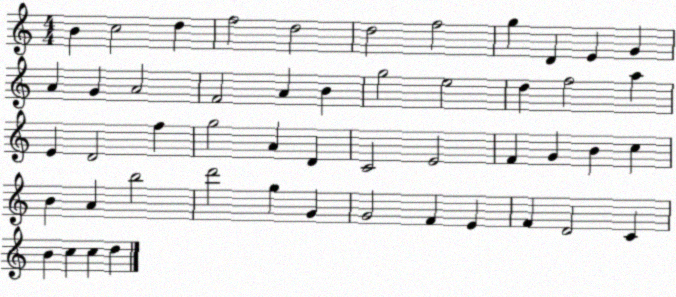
X:1
T:
M:4/4
L:1/8
K:C
B2 c4 d2 | f4 d4 | d4 f4 | g2 D2 E2 G2 |
A2 G2 A4 | F4 A2 B2 | g4 e4 | d2 f4 a2 |
E2 D4 f2 | g4 A2 D2 | C4 E4 | F2 G2 B2 c2 |
B2 A2 b4 | d'4 g2 G2 | G4 F2 E2 | F2 D4 C2 |
B2 c2 c2 d2 |]